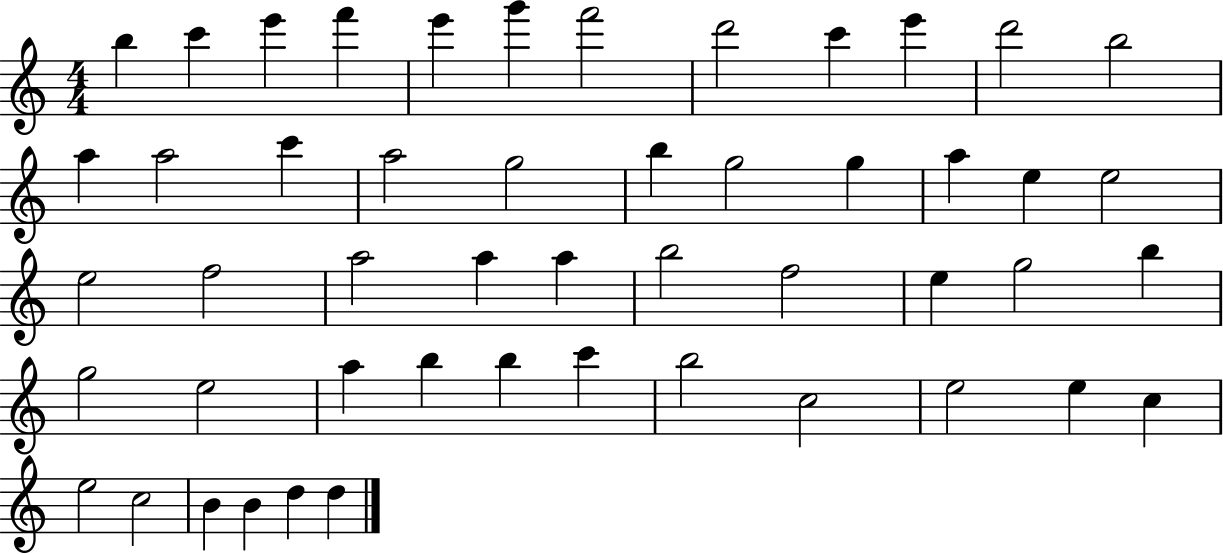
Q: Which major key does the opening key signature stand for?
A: C major